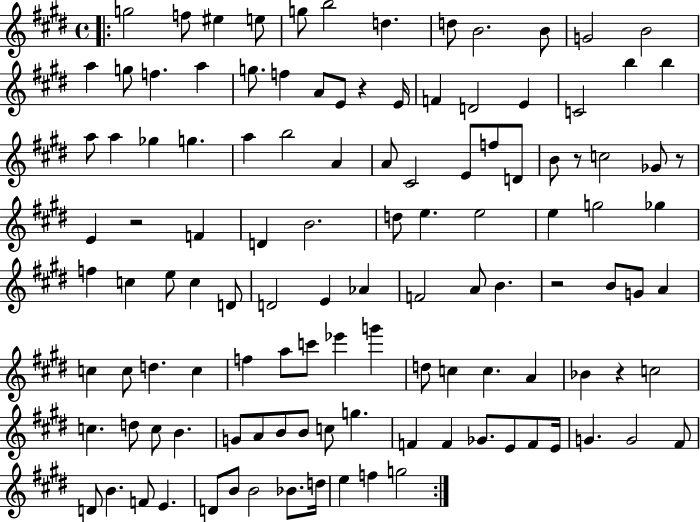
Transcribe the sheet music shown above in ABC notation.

X:1
T:
M:C
L:1/8
K:E
|: =g4 =f ^e2 =e | =g b4 =d3 | =d B6 B | =G4 B4 |
a2 =g =f3 a2 | =g3/2 =f2 A E z2 E/2 | =F2 =D4 E2 | =C4 b2 b2 |
a a2 _g2 =g3 | a2 b4 A2 | A C4 E =f =D | B z =c4 _G z |
E2 z4 =F2 | =D2 B6 | =d e3 e4 | e2 =g4 _g2 |
=f2 =c2 e =c2 =D | =D4 E2 _A2 | =F4 A B3 | z4 B =G A2 |
=c2 =c =d3 =c2 | =f2 a =c' _e'2 =g'2 | =d =c2 =c3 A2 | _B2 z2 =c4 |
=c3 =d =c B3 | =G A B B =c =g3 | =F2 =F2 _G3/2 E =F E/2 | =G3 =G4 F |
=D B3 =F E3 | =D B B4 _B3/2 =d/2 | e2 =f2 =g4 :|